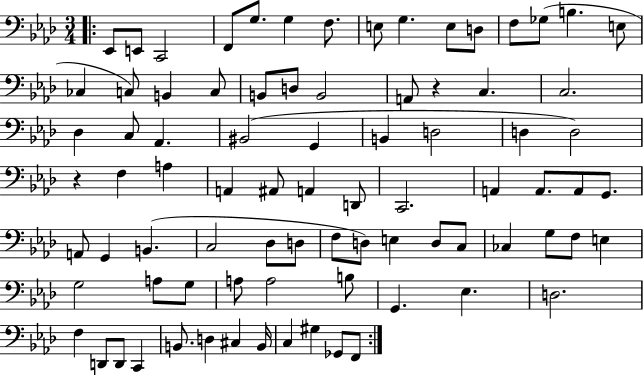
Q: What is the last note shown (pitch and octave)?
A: F2